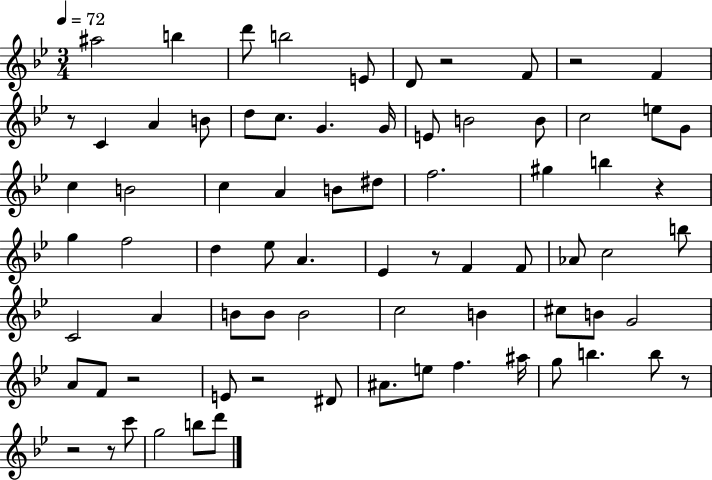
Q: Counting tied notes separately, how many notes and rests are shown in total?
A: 76